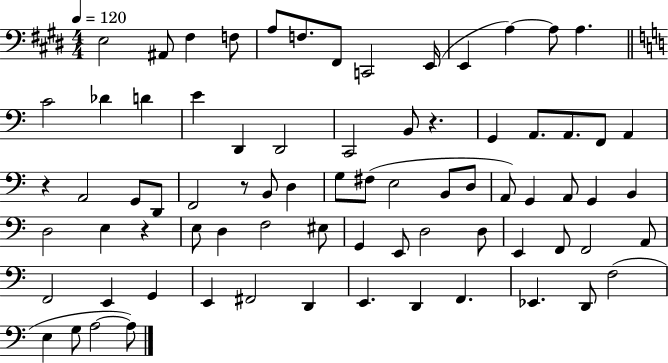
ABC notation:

X:1
T:
M:4/4
L:1/8
Q:1/4=120
K:E clef=bass
E,4 ^A,, F,2 =F, | A, =F,3/2 ^F,, =C,,4 (E,,/2 | E,,2 A,2-) A, A,3 ||
K:C clef=bass
C4 _D2 =D2 | E2 D,,2 D,,4 | C,,4 B,, z3 | G,,2 A,,3/2 A,,3/2 F,, A,,2 |
z2 A,,4 G,, D,, | F,,4 z B,, D,2 | G, (^F, E,4 B,, D, | A,,) G,,2 A,, G,,2 B,,2 |
D,4 E,2 z2 | E, D,2 F,4 ^E, | G,,2 E,, D,4 D, | E,,2 F,, F,,4 A,, |
F,,4 E,,2 G,,2 | E,,2 ^F,,4 D,,2 | E,,3 D,,2 F,,3 | _E,,3 D,, (F,4 |
E,2 G, A,4- A,) |]